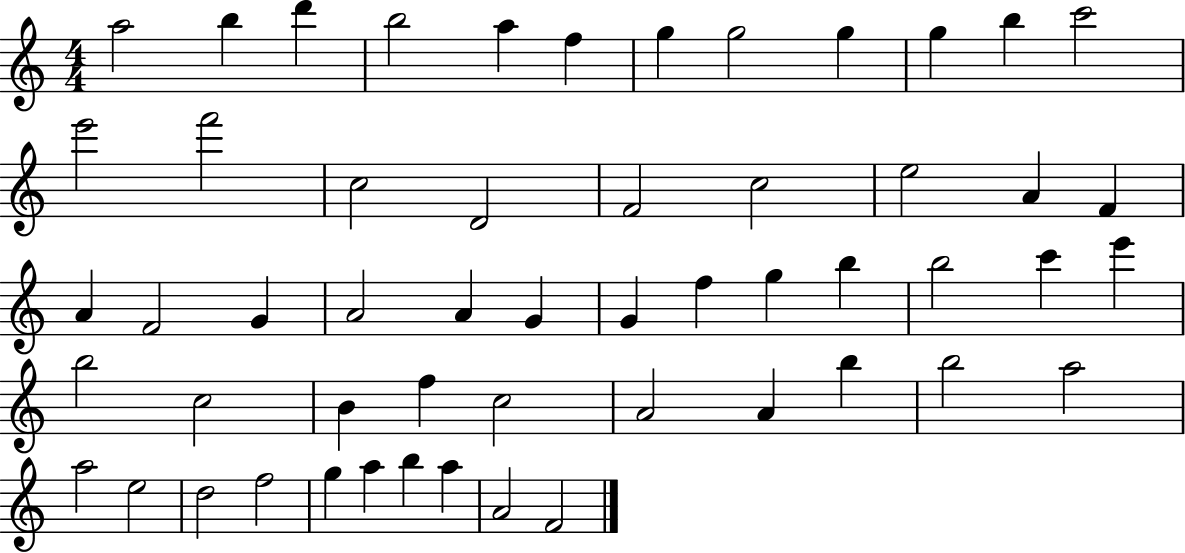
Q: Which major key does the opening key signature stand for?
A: C major